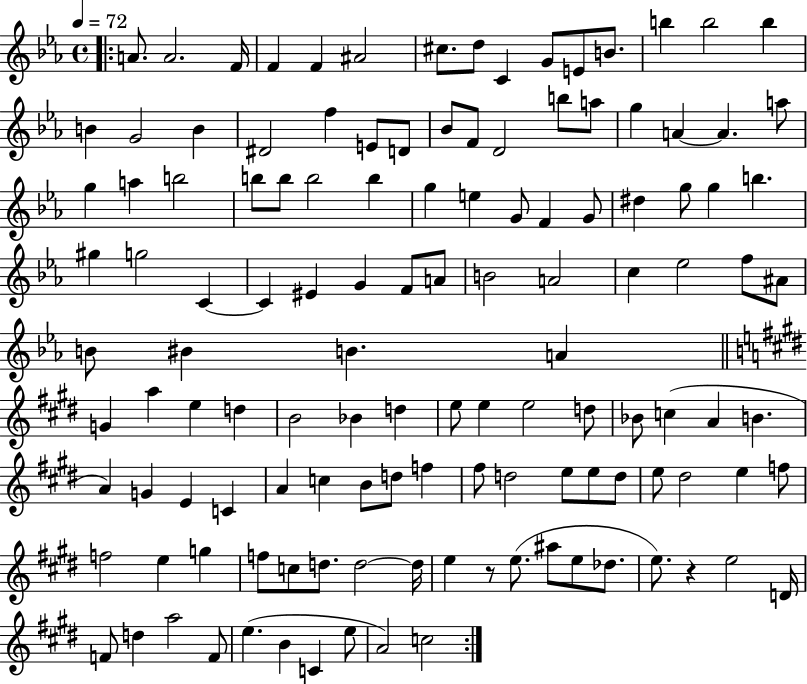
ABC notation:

X:1
T:
M:C
L:1/8
Q:1/4=72
K:Eb
|: =A3/2 =A6 F/2 | F2 F2 ^A4 | ^c3/2 d =C2 G =E =B3/2 | =b2 =b4 =b2 |
=B2 G4 =B2 | ^D4 f2 =E =D | B F D4 =b =a | g2 =A2- =A3 =a |
g2 =a2 =b4 | =b =b =b4 =b2 | g2 =e2 G F2 G | ^d2 g g2 =b3 |
^g2 =g4 C2- | C2 ^E2 G2 F =A | =B4 =A4 | c2 e4 f ^A |
=B ^B2 =B3 =A2 ||
K:E
=G2 a2 e2 =d2 | B4 _B2 =d2 | e e2 e4 =d | _B (=c2 A2 =B3 |
A2) =G2 E2 =C2 | A2 =c2 B =d =f2 | f =d4 e e =d | e d4 e2 =f |
=f4 e2 =g2 | =f =c =d3/2 =d4- =d/2 | e2 z (e3/2 ^a e _d3/2 | e3/2) z2 e4 =D/2 |
=F =d2 a4 =F | (e3 B2 =C2 e | A4) =c4 :|